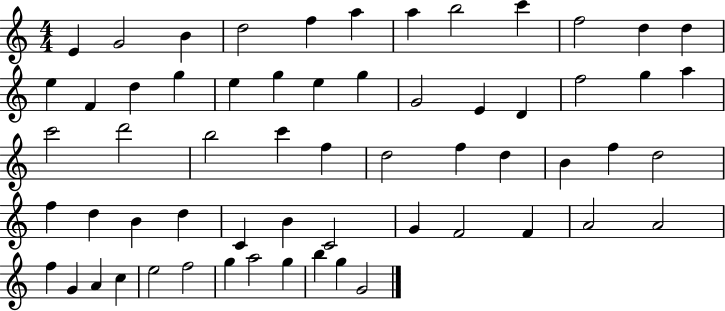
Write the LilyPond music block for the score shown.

{
  \clef treble
  \numericTimeSignature
  \time 4/4
  \key c \major
  e'4 g'2 b'4 | d''2 f''4 a''4 | a''4 b''2 c'''4 | f''2 d''4 d''4 | \break e''4 f'4 d''4 g''4 | e''4 g''4 e''4 g''4 | g'2 e'4 d'4 | f''2 g''4 a''4 | \break c'''2 d'''2 | b''2 c'''4 f''4 | d''2 f''4 d''4 | b'4 f''4 d''2 | \break f''4 d''4 b'4 d''4 | c'4 b'4 c'2 | g'4 f'2 f'4 | a'2 a'2 | \break f''4 g'4 a'4 c''4 | e''2 f''2 | g''4 a''2 g''4 | b''4 g''4 g'2 | \break \bar "|."
}